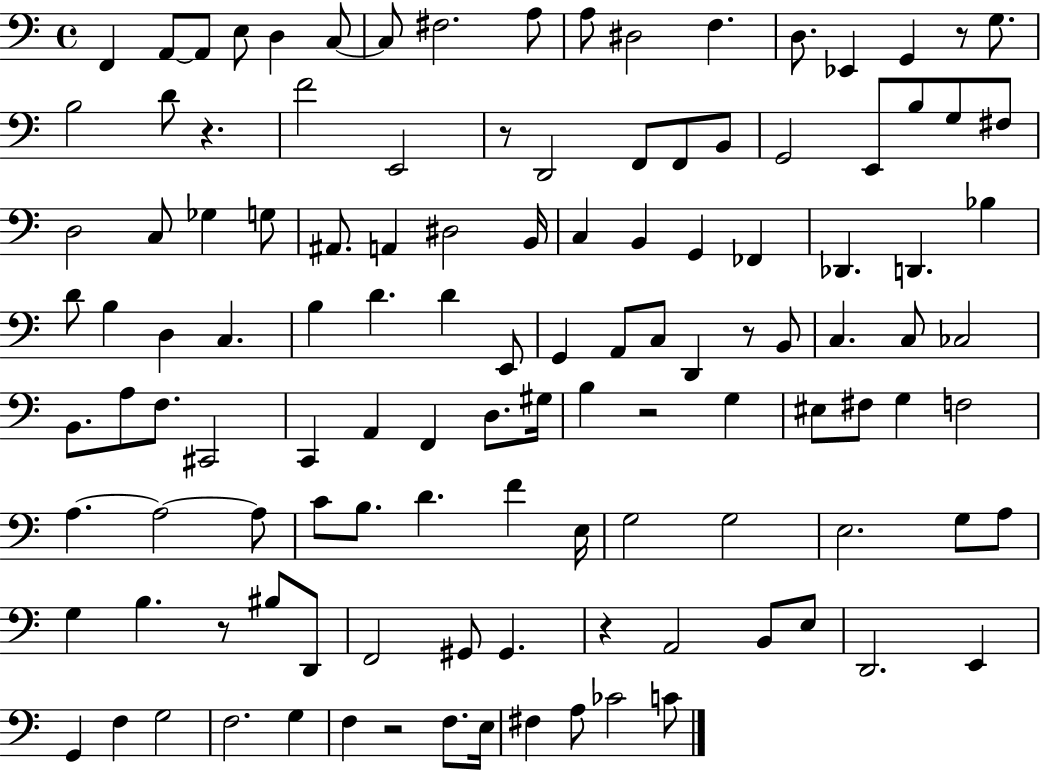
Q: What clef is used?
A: bass